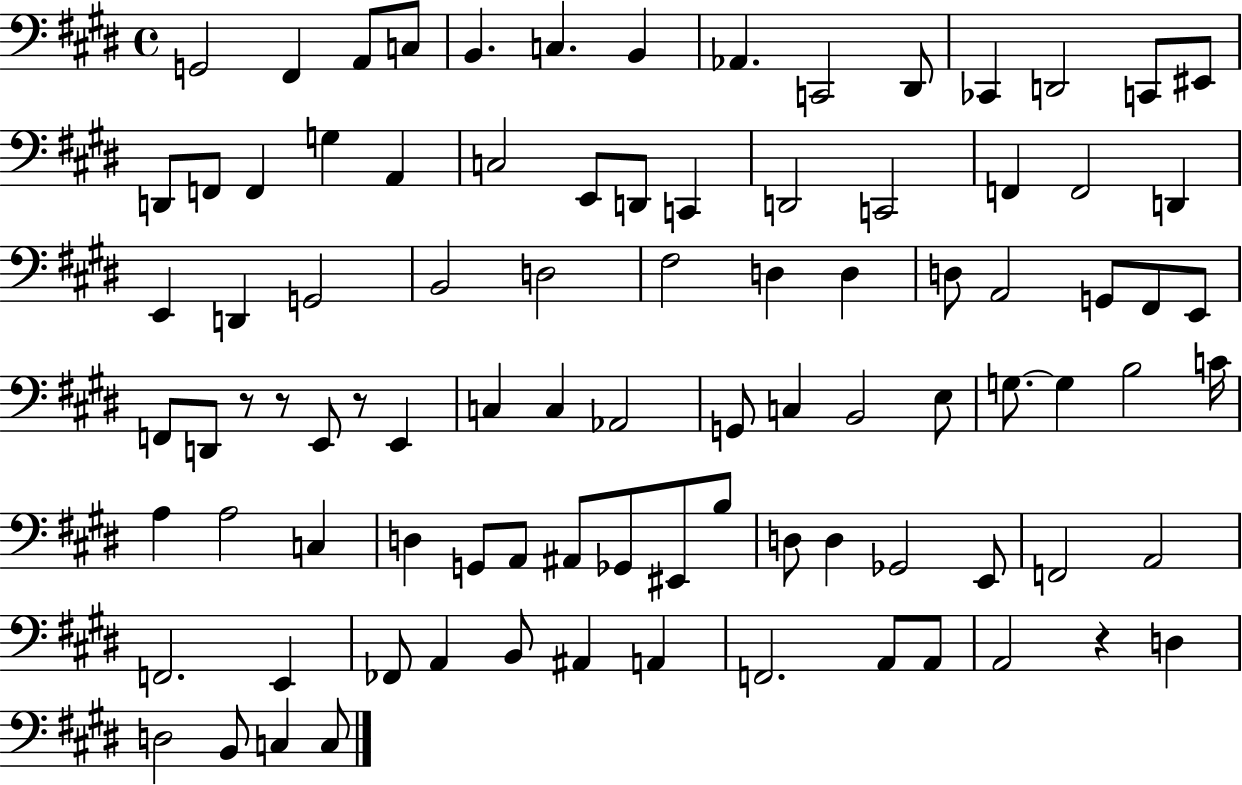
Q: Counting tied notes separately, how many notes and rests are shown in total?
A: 92